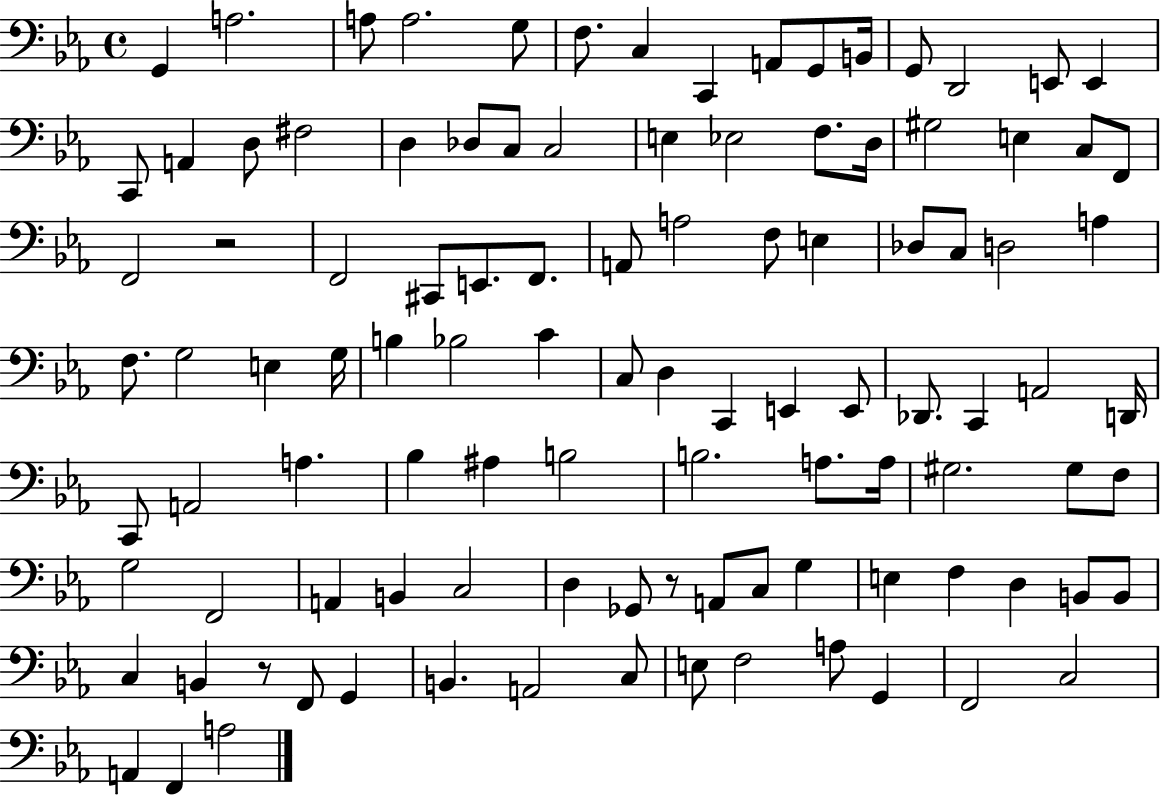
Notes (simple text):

G2/q A3/h. A3/e A3/h. G3/e F3/e. C3/q C2/q A2/e G2/e B2/s G2/e D2/h E2/e E2/q C2/e A2/q D3/e F#3/h D3/q Db3/e C3/e C3/h E3/q Eb3/h F3/e. D3/s G#3/h E3/q C3/e F2/e F2/h R/h F2/h C#2/e E2/e. F2/e. A2/e A3/h F3/e E3/q Db3/e C3/e D3/h A3/q F3/e. G3/h E3/q G3/s B3/q Bb3/h C4/q C3/e D3/q C2/q E2/q E2/e Db2/e. C2/q A2/h D2/s C2/e A2/h A3/q. Bb3/q A#3/q B3/h B3/h. A3/e. A3/s G#3/h. G#3/e F3/e G3/h F2/h A2/q B2/q C3/h D3/q Gb2/e R/e A2/e C3/e G3/q E3/q F3/q D3/q B2/e B2/e C3/q B2/q R/e F2/e G2/q B2/q. A2/h C3/e E3/e F3/h A3/e G2/q F2/h C3/h A2/q F2/q A3/h